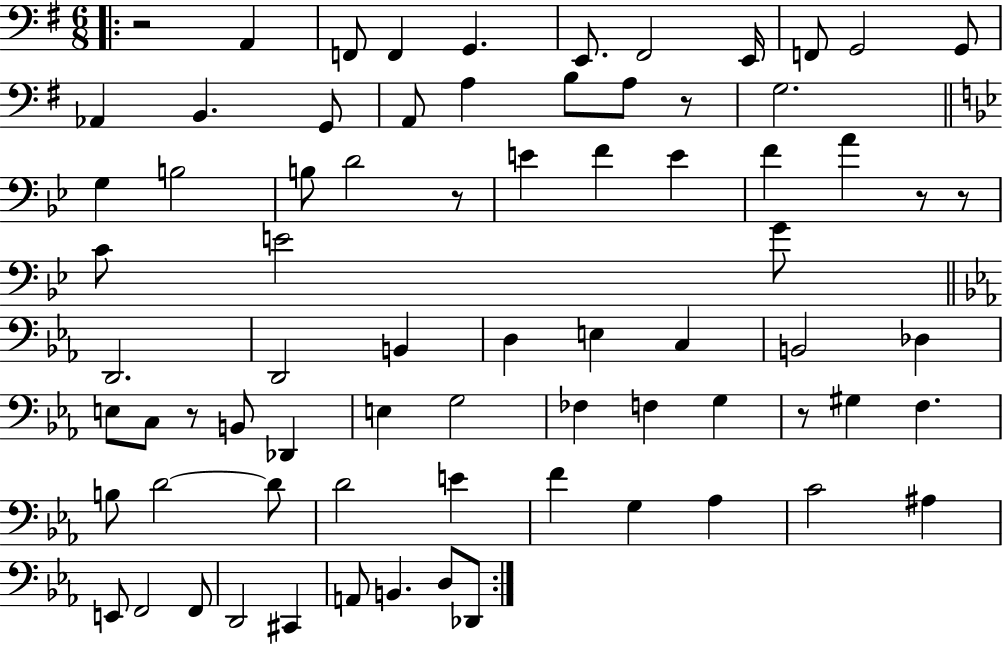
X:1
T:
M:6/8
L:1/8
K:G clef=bass
|: z4 A,,2 | =F,, =F,,2 G,,3 | E,,3/2 F,,4 E,,/2 | =F,, G,,4 G,, |
_A,,2 B,,3 G,, | A,, A,2 B, A, z | G,6 ||
K:Bb clef=bass
G,2 =B,4 | =B, D4 z | =E2 F2 =E2 | F2 A2 z z |
C =E4 G ||
K:Eb clef=bass
D,,6 | D,,4 =B,,2 | D,2 =E,2 C,2 | =B,,4 _D,2 |
=E, C, z =B,, _D,,2 | =E,2 G,4 | _F,2 =F,2 G,2 | z ^G,2 F,3 |
=B, D4- D | D4 =E2 | F2 G,2 A,2 | C4 ^A,2 |
=E,, F,,4 F,, | D,,4 ^C,,2 | =A,, =B,,3 D, _D,, :|